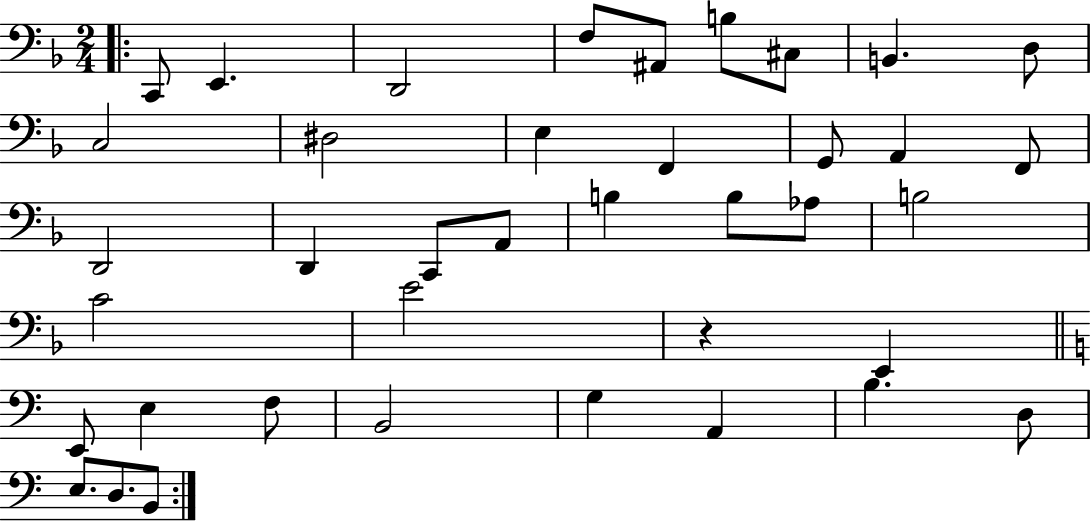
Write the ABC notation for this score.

X:1
T:
M:2/4
L:1/8
K:F clef=bass
|: C,, E,,3 | D,,4 | F, ^A,, =B, ^C, | =B,,3 D, |
C,4 | ^D,4 | E,2 F,,2 | G,, A,,2 F,, |
D,,4 | D,,2 C,, A,, | =B,2 =B, _A, | =B,4 |
C4 | E4 | z2 E,,2 ||
K:C clef=bass
E,, E,2 F, | B,,4 | G,2 A,,2 | B,3 D, |
E,3/2 D,3/2 B,, :|